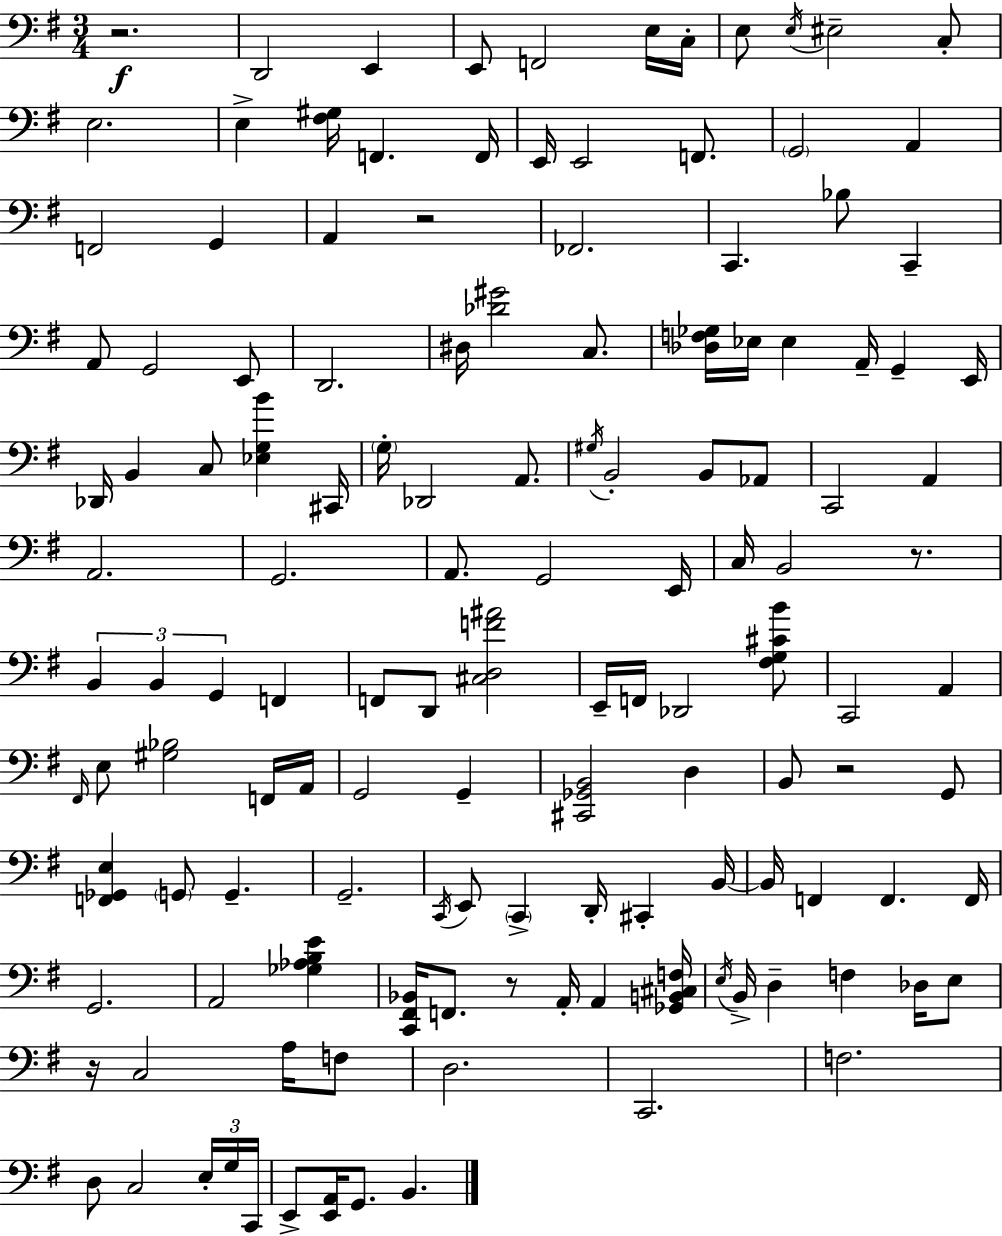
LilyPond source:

{
  \clef bass
  \numericTimeSignature
  \time 3/4
  \key e \minor
  r2.\f | d,2 e,4 | e,8 f,2 e16 c16-. | e8 \acciaccatura { e16 } eis2-- c8-. | \break e2. | e4-> <fis gis>16 f,4. f,16 | e,16 e,2 f,8. | \parenthesize g,2 a,4 | \break f,2 g,4 | a,4 r2 | fes,2. | c,4. bes8 c,4-- | \break a,8 g,2 e,8 | d,2. | dis16 <des' gis'>2 c8. | <des f ges>16 ees16 ees4 a,16-- g,4-- e,16 | \break des,16 b,4 c8 <ees g b'>4 cis,16 | \parenthesize g16-. des,2 a,8. | \acciaccatura { gis16 } b,2-. b,8 aes,8 | c,2 a,4 | \break a,2. | g,2. | a,8. g,2 e,16 | c16 b,2 r8. | \break \tuplet 3/2 { b,4 b,4 g,4 } f,4 | f,8 d,8 <cis d f' ais'>2 | e,16-- f,16 des,2 <fis g cis' b'>8 | c,2 a,4 | \break \grace { fis,16 } e8 <gis bes>2 f,16 a,16 | g,2 g,4-- | <cis, ges, b,>2 d4 | b,8 r2 g,8 | \break <f, ges, e>4 \parenthesize g,8 g,4.-- | g,2.-- | \acciaccatura { c,16 } e,8 \parenthesize c,4-> d,16-. cis,4-. b,16~ | b,16 f,4 f,4. f,16 | \break g,2. | a,2 <ges aes b e'>4 | <c, fis, bes,>16 f,8. r8 a,16-. a,4 <ges, b, cis f>16 | \acciaccatura { e16 } b,16-> d4-- f4 des16 e8 | \break r16 c2 a16 f8 | d2. | c,2. | f2. | \break d8 c2 \tuplet 3/2 { e16-. g16 c,16 } | e,8-> <e, a,>16 g,8. b,4. | \bar "|."
}